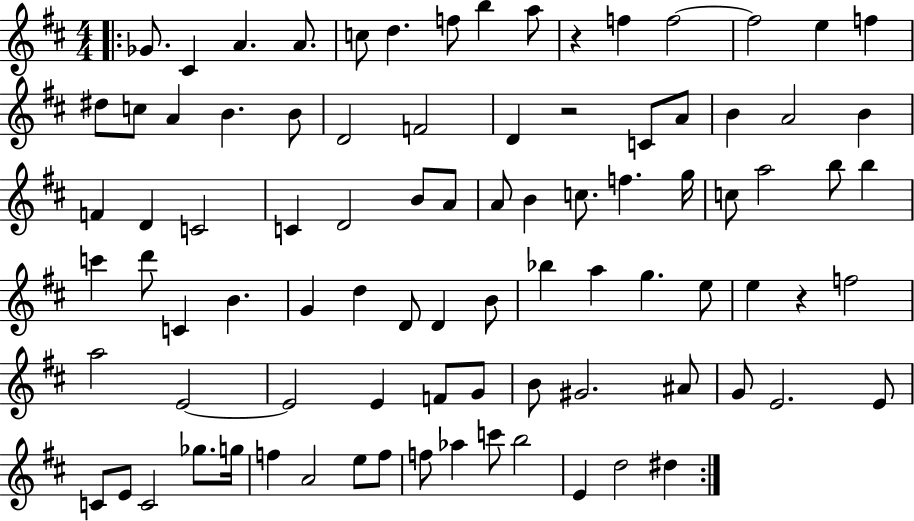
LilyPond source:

{
  \clef treble
  \numericTimeSignature
  \time 4/4
  \key d \major
  \repeat volta 2 { \bar ".|:" ges'8. cis'4 a'4. a'8. | c''8 d''4. f''8 b''4 a''8 | r4 f''4 f''2~ | f''2 e''4 f''4 | \break dis''8 c''8 a'4 b'4. b'8 | d'2 f'2 | d'4 r2 c'8 a'8 | b'4 a'2 b'4 | \break f'4 d'4 c'2 | c'4 d'2 b'8 a'8 | a'8 b'4 c''8. f''4. g''16 | c''8 a''2 b''8 b''4 | \break c'''4 d'''8 c'4 b'4. | g'4 d''4 d'8 d'4 b'8 | bes''4 a''4 g''4. e''8 | e''4 r4 f''2 | \break a''2 e'2~ | e'2 e'4 f'8 g'8 | b'8 gis'2. ais'8 | g'8 e'2. e'8 | \break c'8 e'8 c'2 ges''8. g''16 | f''4 a'2 e''8 f''8 | f''8 aes''4 c'''8 b''2 | e'4 d''2 dis''4 | \break }
}